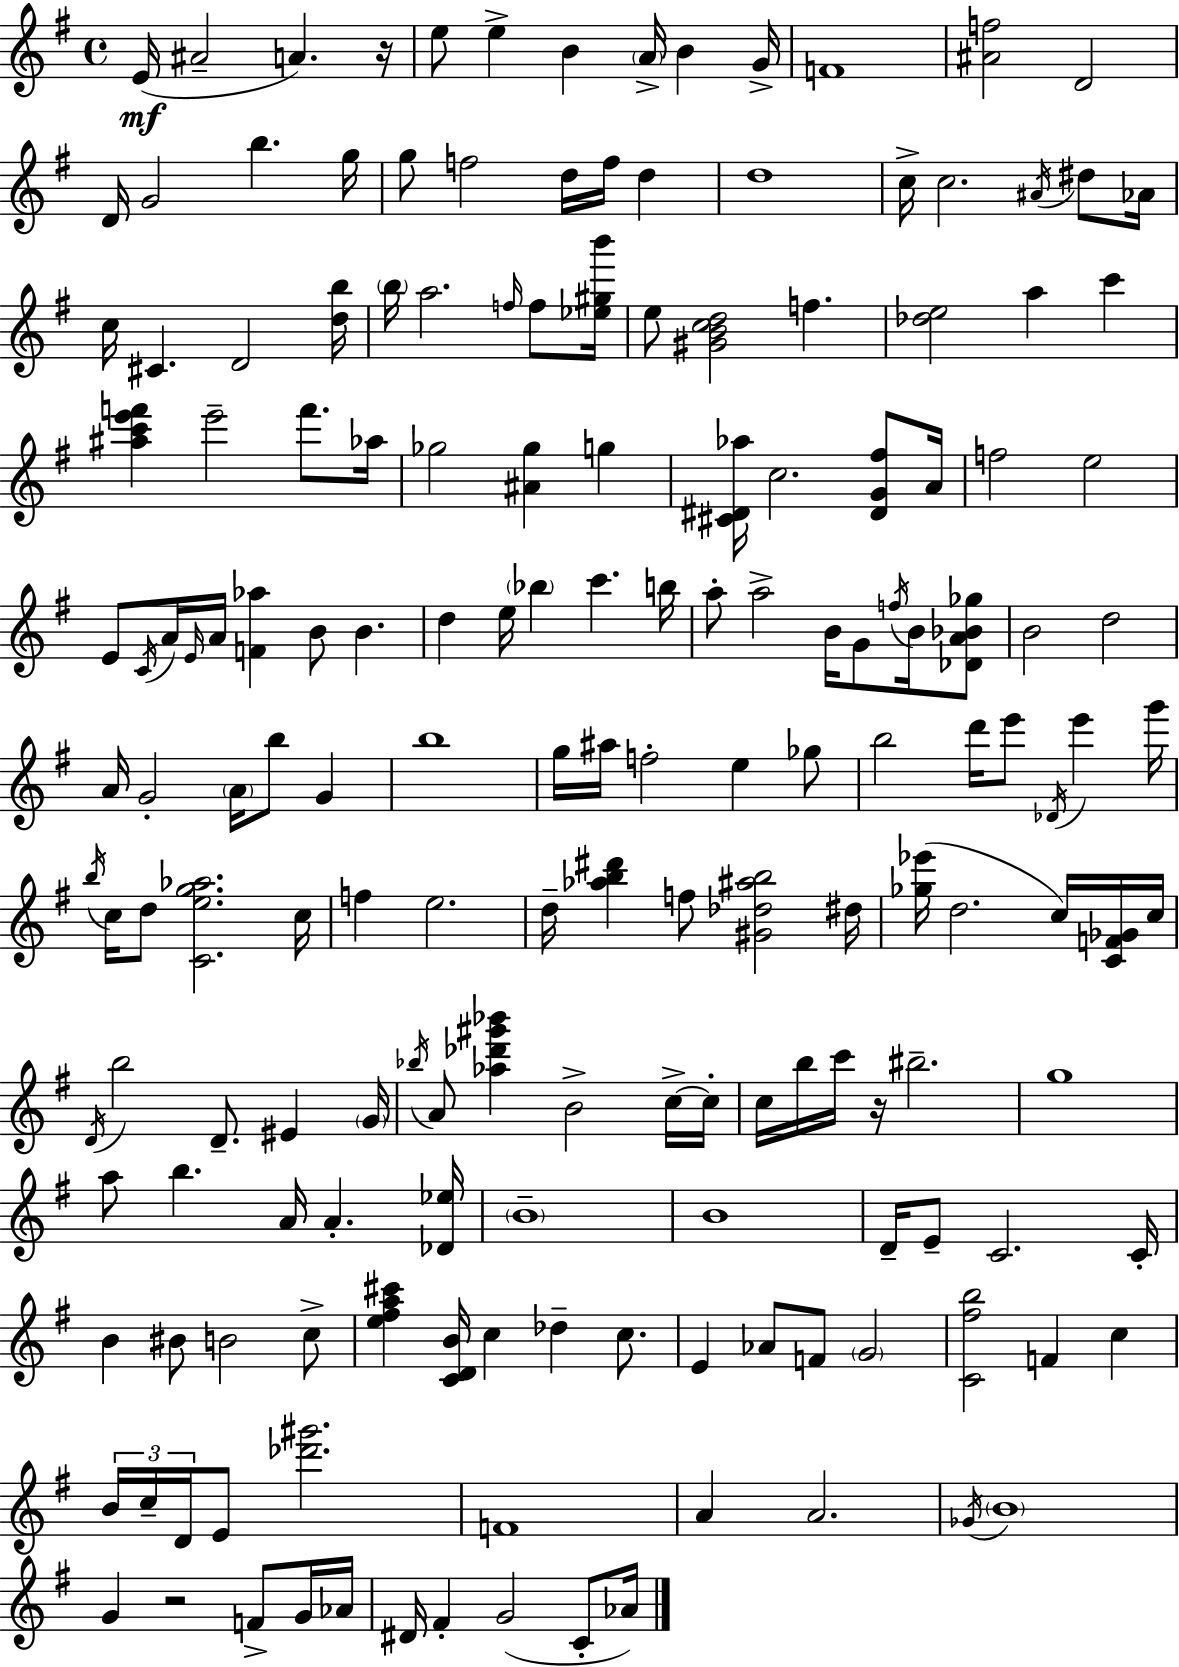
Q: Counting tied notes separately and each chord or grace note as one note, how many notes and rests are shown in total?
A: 176